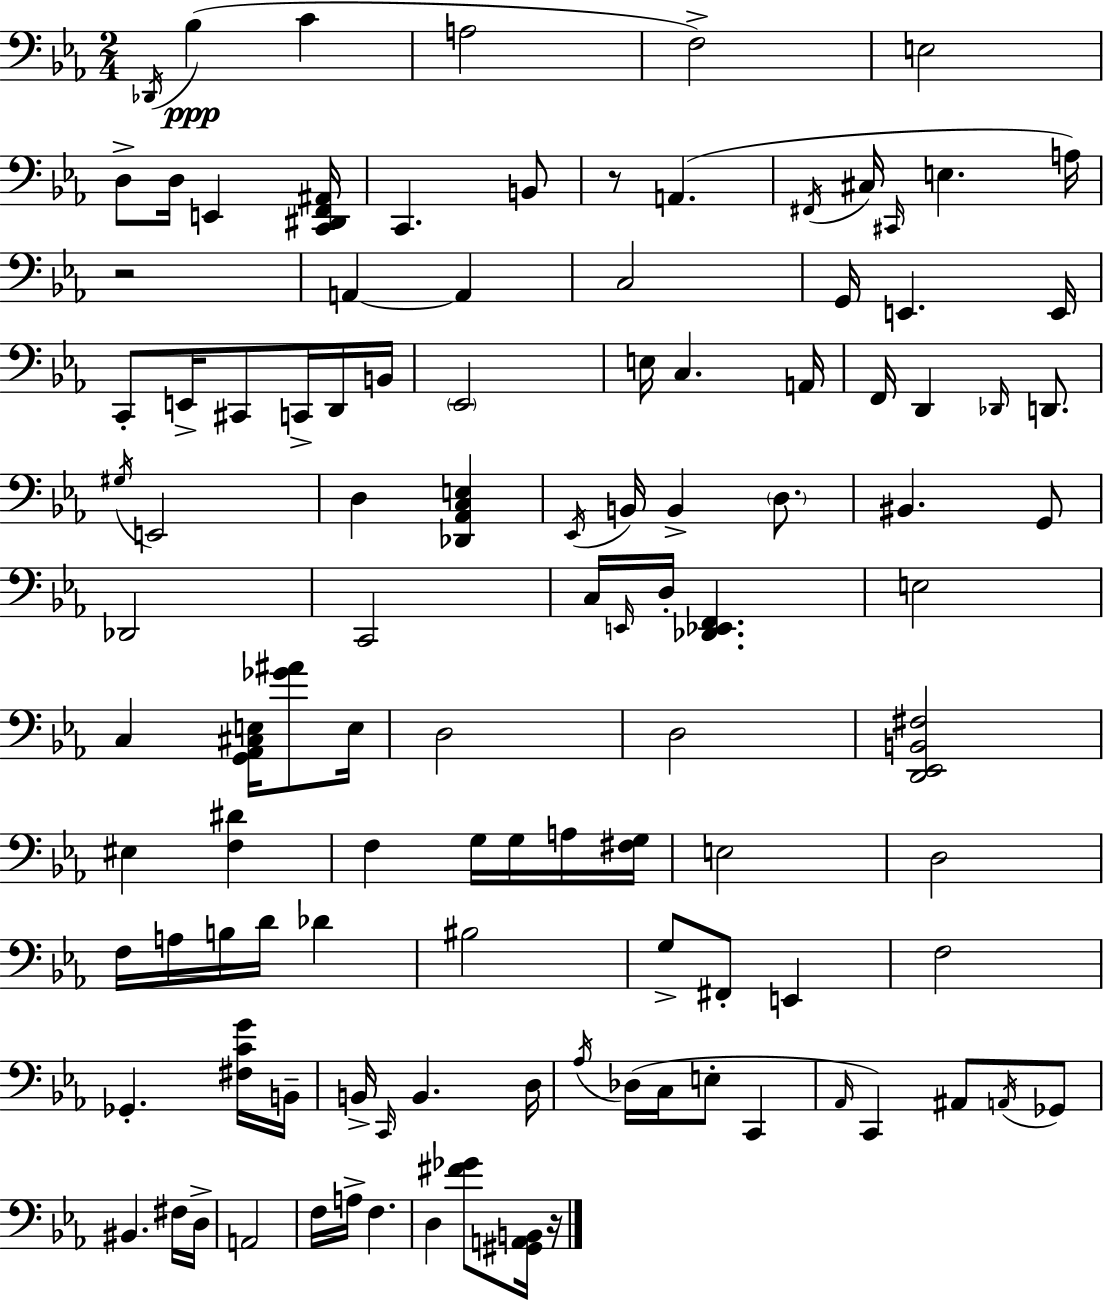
{Db2/s} Bb3/q C4/q A3/h F3/h E3/h D3/e D3/s E2/q [C2,D#2,F2,A#2]/s C2/q. B2/e R/e A2/q. {F#2/s} C#3/s {C#2/s} E3/q. A3/s R/h A2/q A2/q C3/h G2/s E2/q. E2/s C2/e E2/s C#2/e C2/s D2/s B2/s Eb2/h E3/s C3/q. A2/s F2/s D2/q {Db2/s} D2/e. {G#3/s} E2/h D3/q [Db2,Ab2,C3,E3]/q {Eb2/s} B2/s B2/q D3/e. B#2/q. G2/e Db2/h C2/h C3/s {E2/s} D3/s [Db2,Eb2,F2]/q. E3/h C3/q [G2,Ab2,C#3,E3]/s [Gb4,A#4]/e E3/s D3/h D3/h [D2,Eb2,B2,F#3]/h E#3/q [F3,D#4]/q F3/q G3/s G3/s A3/s [F#3,G3]/s E3/h D3/h F3/s A3/s B3/s D4/s Db4/q B#3/h G3/e F#2/e E2/q F3/h Gb2/q. [F#3,C4,G4]/s B2/s B2/s {C2/s} B2/q. D3/s {Ab3/s} Db3/s C3/s E3/e C2/q {Ab2/s} C2/q A#2/e {A2/s} Gb2/e B#2/q. F#3/s D3/s A2/h F3/s A3/s F3/q. D3/q [F#4,Gb4]/e [G#2,A2,B2]/s R/s